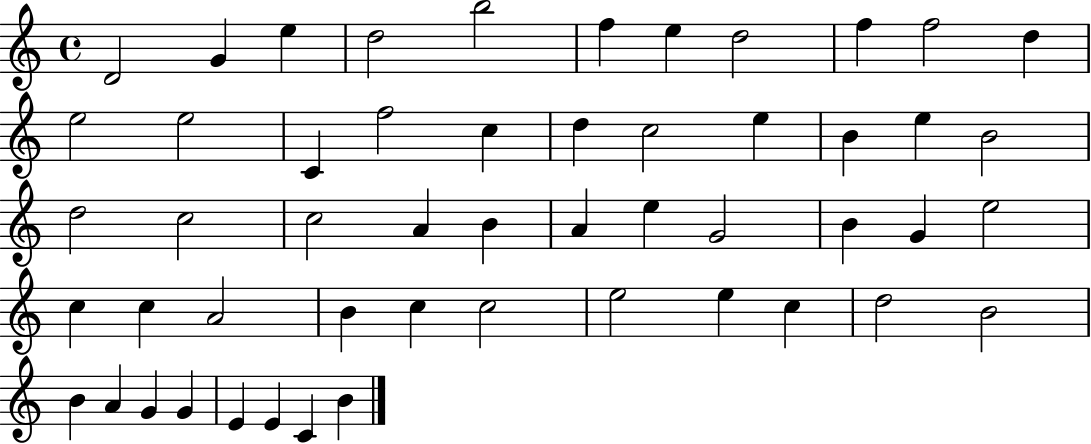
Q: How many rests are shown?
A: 0